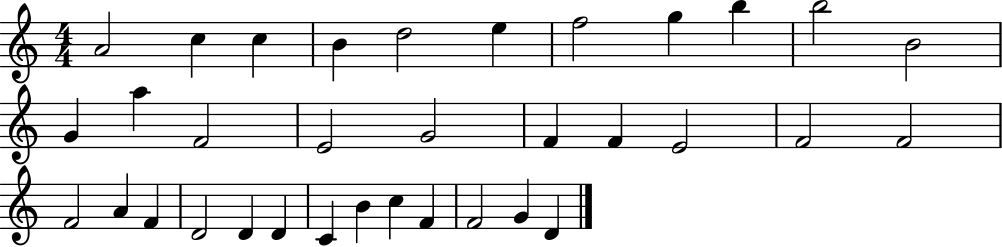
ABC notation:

X:1
T:
M:4/4
L:1/8
K:C
A4 c2 c2 | B2 d4 e2 | f4 g2 b2 | b4 B4 |
G2 a2 F4 | E4 G4 | F2 F2 E4 | F4 F4 |
F4 A2 F2 | D4 D2 D2 | C2 B2 c2 F2 | F4 G2 D2 |]